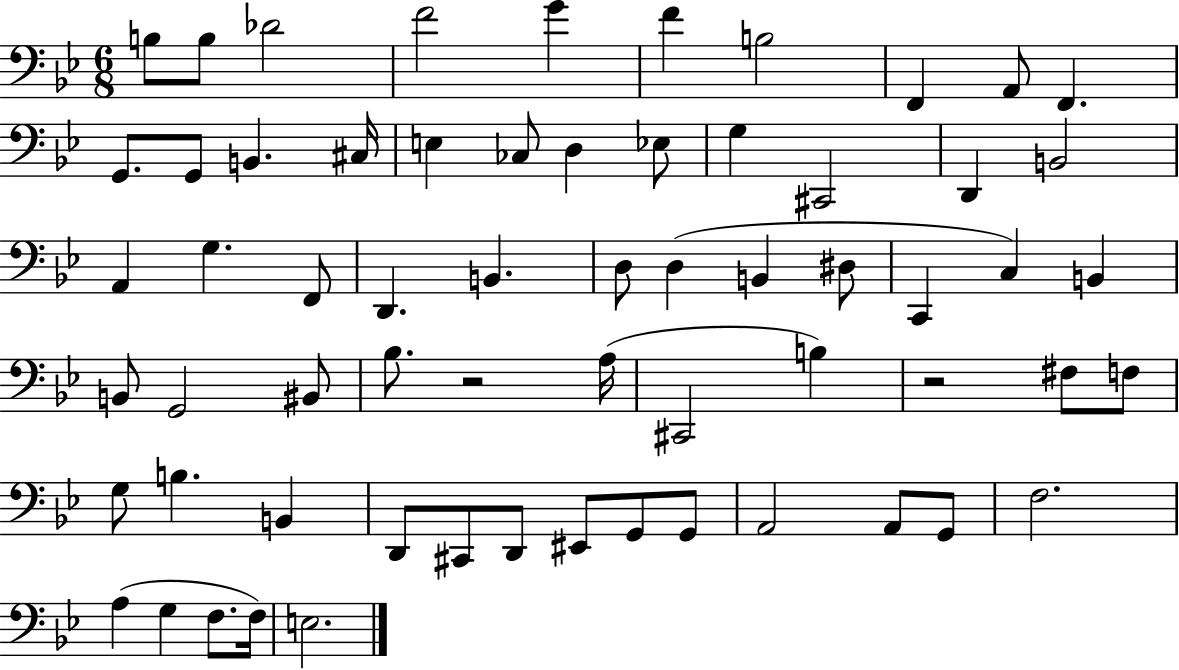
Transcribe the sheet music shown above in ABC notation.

X:1
T:
M:6/8
L:1/8
K:Bb clef=bass
=B, =B, _D4 | F4 G2 | F2 =B,4 | F,,2 A,, F,,3 |
G,,3/2 G,, =B,,3 ^C,/2 | =E,2 _C, D,2 _E, | G,2 ^C,,4 | D,,2 =B,,4 |
A,,2 G,3 F,, | D,,3 =B,,3 | D, (D,2 =B,,2 ^D, | C,,2 C,2) =B,,2 |
=B,, G,,4 ^B,, | B,3/2 z4 (A,/2 | ^C,,4 =B,2) | z4 ^F, =F, |
G, =B,3 =B,,2 | D,, ^C,, D,, ^E,, G,, G,, | A,,4 A,, G,, | F,6 |
(A,2 G,2 F,3/2 F,/2) | =E,6 |]